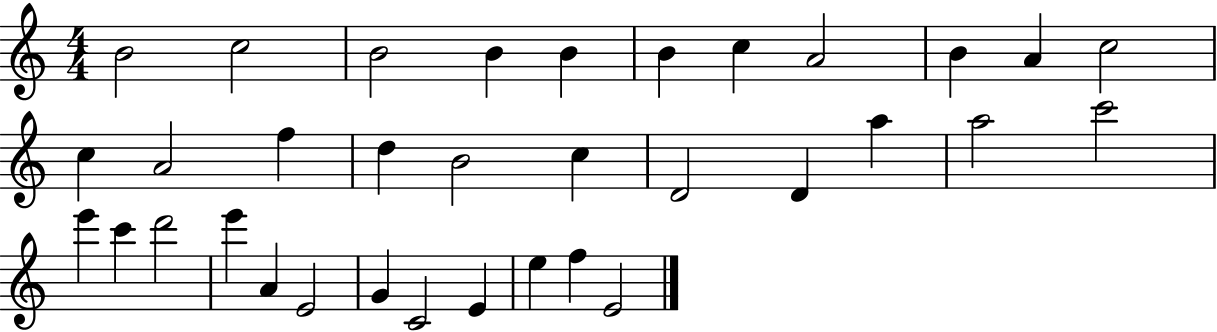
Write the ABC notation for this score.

X:1
T:
M:4/4
L:1/8
K:C
B4 c4 | B4 B2 B2 | B2 c2 A4 | B2 A2 c4 |
c2 A4 f2 | d2 B4 c2 | D4 D2 a2 | a4 c'4 |
e'2 c'2 d'4 | e'2 A2 E4 | G2 C4 E2 | e2 f2 E4 |]